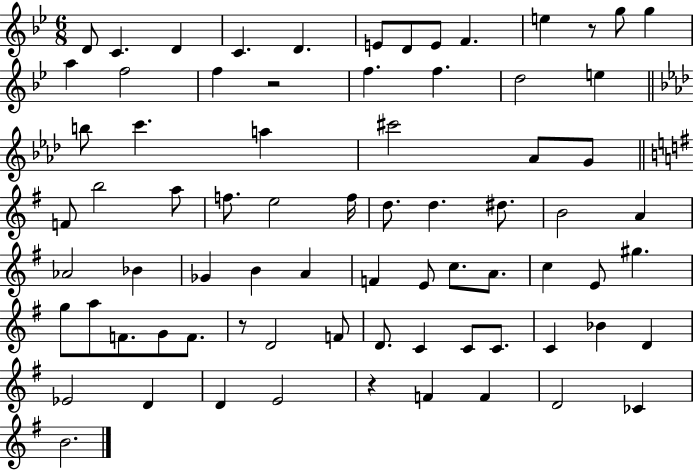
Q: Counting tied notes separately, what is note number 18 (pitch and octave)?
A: D5